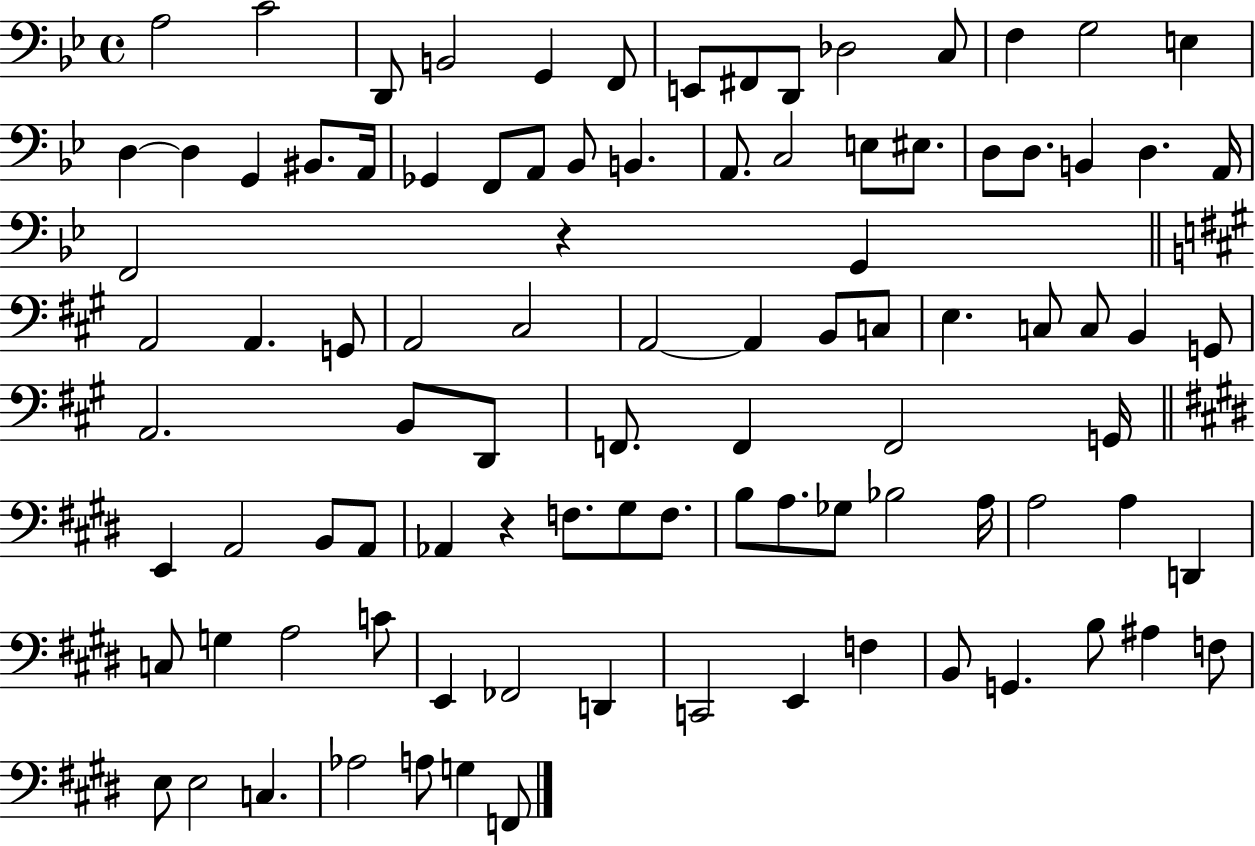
X:1
T:
M:C
L:1/8
K:Bb clef=bass
A,4 C4 | D,, =B,,4 G,,2 F,, | =E,, ^F,, D,, _D,4 C, | F,2 G,4 =E,2 |
D,2- D,2 G,,2 ^B,,3/2 A,,/2 | _G,,2 F,, A,, B,, =B,,3 | A,,3/2 C,4 =E, ^E,3/2 | D, D,3/2 =B,,2 D,3 A,,/2 |
F,,4 z2 G,,2 ||
K:A clef=bass
A,,4 A,,3 =G,, | A,,4 C,4 | A,,4- A,,2 B,, =C, | E,3 =C, =C, B,,2 =G,, |
A,,6 B,, D,, | =F,,3/2 =F,,2 =F,,4 =G,,/2 ||
K:E clef=bass
E,,2 A,,4 B,, A,, | _A,,2 z2 =F,3/2 G, =F,3/2 | B, A,3/2 _G, _B,4 A,/2 | A,4 A,2 =D,,2 |
=C, =G,2 A,4 =C | E,,2 _F,,4 =D,,2 | =C,,4 E,,2 =F,2 | B,, =G,,3 B, ^A,2 =F, |
E, E,4 =C,3 | _A,4 =A, =G,2 =F,, |]